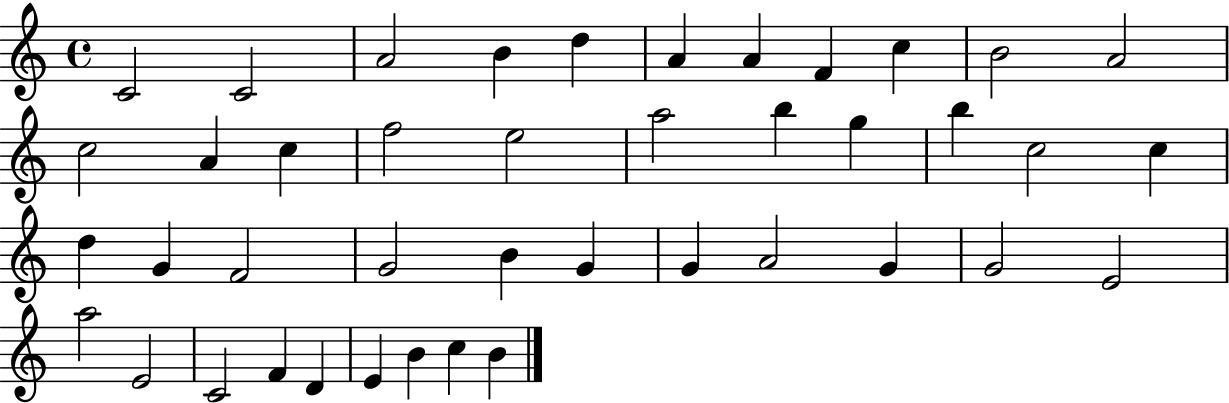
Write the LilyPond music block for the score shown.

{
  \clef treble
  \time 4/4
  \defaultTimeSignature
  \key c \major
  c'2 c'2 | a'2 b'4 d''4 | a'4 a'4 f'4 c''4 | b'2 a'2 | \break c''2 a'4 c''4 | f''2 e''2 | a''2 b''4 g''4 | b''4 c''2 c''4 | \break d''4 g'4 f'2 | g'2 b'4 g'4 | g'4 a'2 g'4 | g'2 e'2 | \break a''2 e'2 | c'2 f'4 d'4 | e'4 b'4 c''4 b'4 | \bar "|."
}